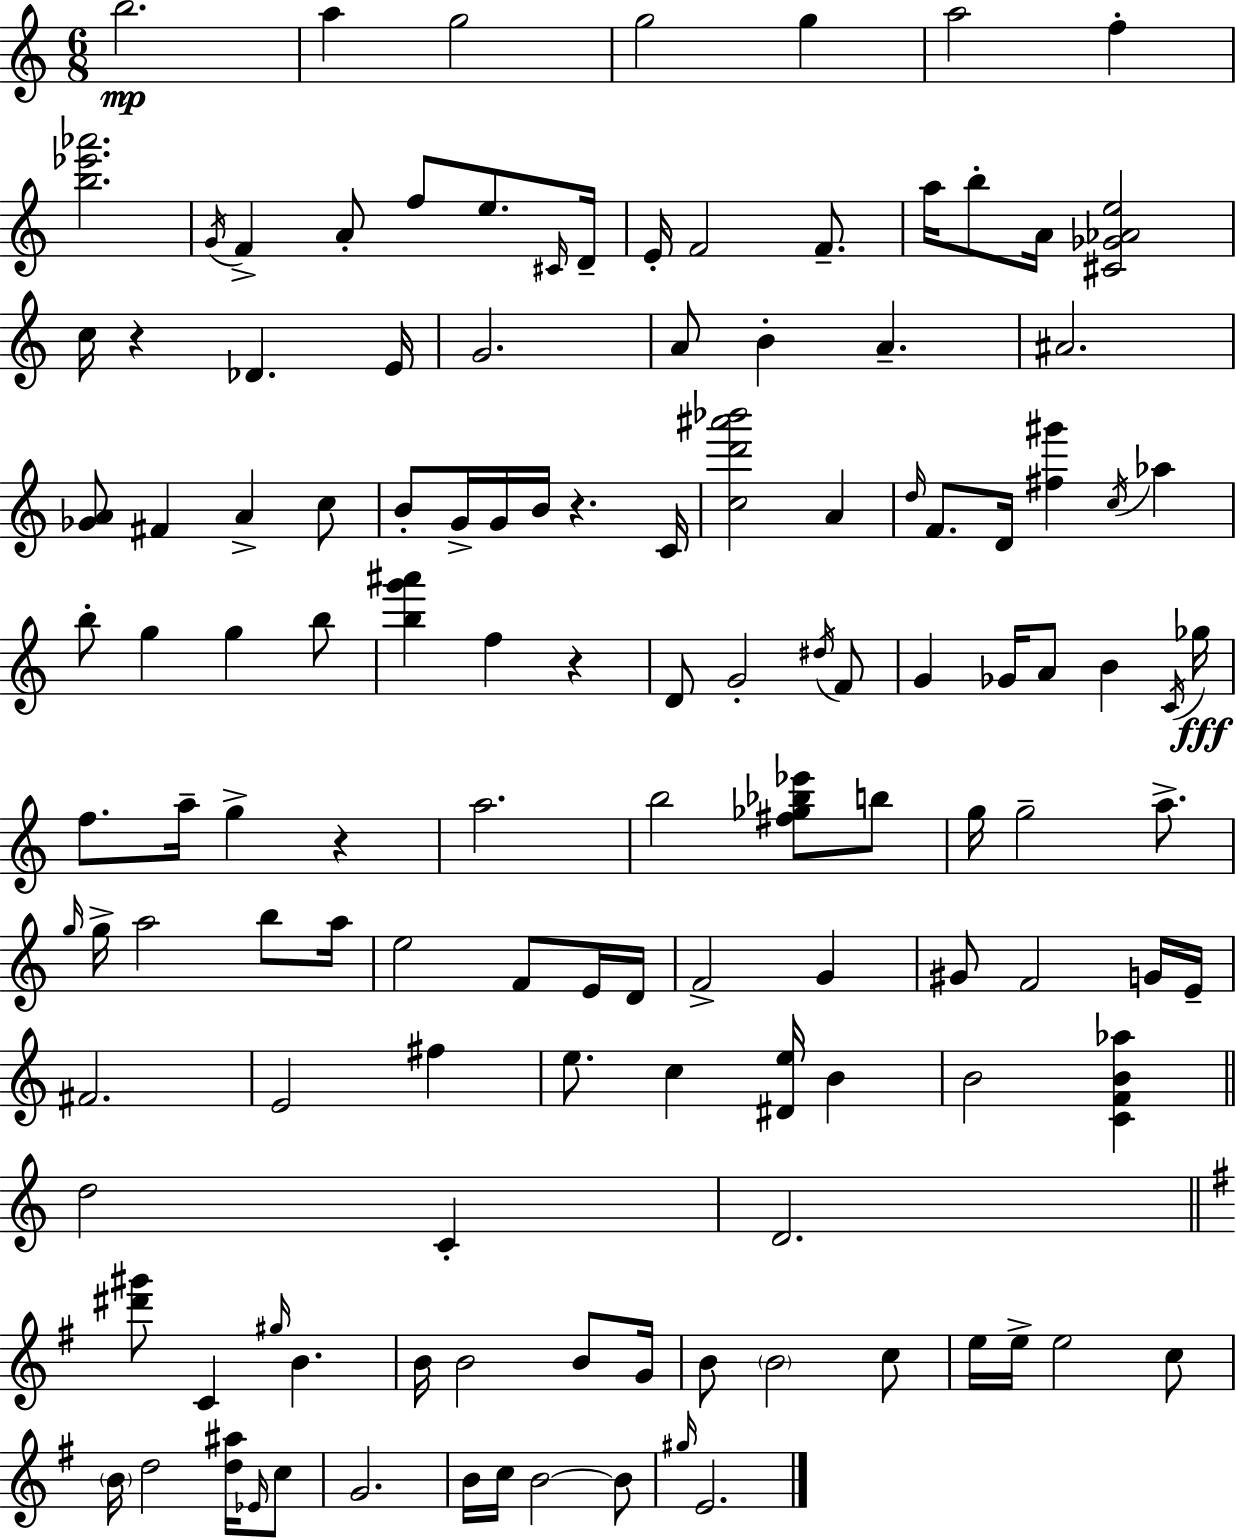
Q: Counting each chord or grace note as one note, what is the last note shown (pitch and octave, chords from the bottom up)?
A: E4